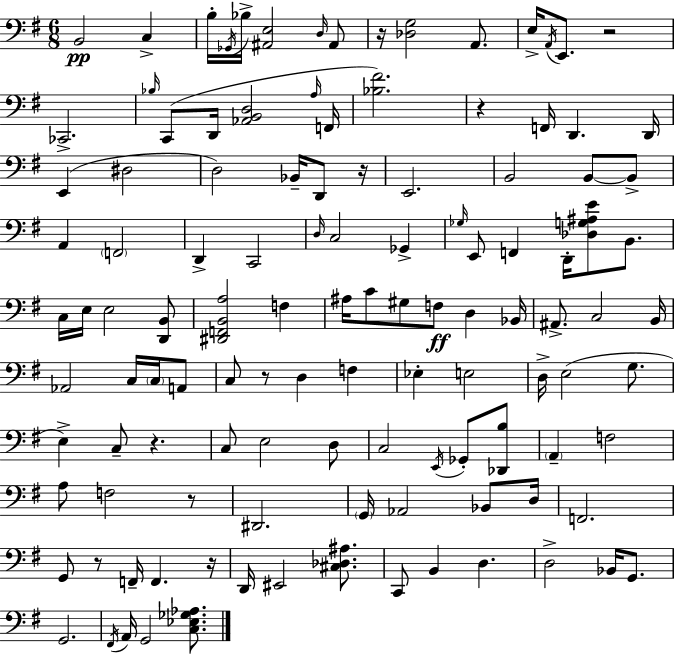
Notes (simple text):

B2/h C3/q B3/s {Gb2/s} Bb3/s [A#2,E3]/h {D3/s} A#2/e R/s [Db3,G3]/h A2/e. E3/s {A2/s} E2/e. R/h Cb2/h. {Bb3/s} C2/e D2/s [Ab2,B2,D3]/h {A3/s} F2/s [Bb3,F#4]/h. R/q F2/s D2/q. D2/s E2/q D#3/h D3/h Bb2/s D2/e R/s E2/h. B2/h B2/e B2/e A2/q F2/h D2/q C2/h {D3/s} C3/h Gb2/q {Gb3/s} E2/e F2/q D2/s [Db3,G3,A#3,E4]/e B2/e. C3/s E3/s E3/h [D2,B2]/e [D#2,F2,B2,A3]/h F3/q A#3/s C4/e G#3/e F3/e D3/q Bb2/s A#2/e. C3/h B2/s Ab2/h C3/s C3/s A2/e C3/e R/e D3/q F3/q Eb3/q E3/h D3/s E3/h G3/e. E3/q C3/e R/q. C3/e E3/h D3/e C3/h {E2/s} Gb2/e [Db2,B3]/e A2/q F3/h A3/e F3/h R/e D#2/h. G2/s Ab2/h Bb2/e D3/s F2/h. G2/e R/e F2/s F2/q. R/s D2/s E#2/h [C#3,Db3,A#3]/e. C2/e B2/q D3/q. D3/h Bb2/s G2/e. G2/h. {F#2/s} A2/s G2/h [C3,Eb3,Gb3,Ab3]/e.